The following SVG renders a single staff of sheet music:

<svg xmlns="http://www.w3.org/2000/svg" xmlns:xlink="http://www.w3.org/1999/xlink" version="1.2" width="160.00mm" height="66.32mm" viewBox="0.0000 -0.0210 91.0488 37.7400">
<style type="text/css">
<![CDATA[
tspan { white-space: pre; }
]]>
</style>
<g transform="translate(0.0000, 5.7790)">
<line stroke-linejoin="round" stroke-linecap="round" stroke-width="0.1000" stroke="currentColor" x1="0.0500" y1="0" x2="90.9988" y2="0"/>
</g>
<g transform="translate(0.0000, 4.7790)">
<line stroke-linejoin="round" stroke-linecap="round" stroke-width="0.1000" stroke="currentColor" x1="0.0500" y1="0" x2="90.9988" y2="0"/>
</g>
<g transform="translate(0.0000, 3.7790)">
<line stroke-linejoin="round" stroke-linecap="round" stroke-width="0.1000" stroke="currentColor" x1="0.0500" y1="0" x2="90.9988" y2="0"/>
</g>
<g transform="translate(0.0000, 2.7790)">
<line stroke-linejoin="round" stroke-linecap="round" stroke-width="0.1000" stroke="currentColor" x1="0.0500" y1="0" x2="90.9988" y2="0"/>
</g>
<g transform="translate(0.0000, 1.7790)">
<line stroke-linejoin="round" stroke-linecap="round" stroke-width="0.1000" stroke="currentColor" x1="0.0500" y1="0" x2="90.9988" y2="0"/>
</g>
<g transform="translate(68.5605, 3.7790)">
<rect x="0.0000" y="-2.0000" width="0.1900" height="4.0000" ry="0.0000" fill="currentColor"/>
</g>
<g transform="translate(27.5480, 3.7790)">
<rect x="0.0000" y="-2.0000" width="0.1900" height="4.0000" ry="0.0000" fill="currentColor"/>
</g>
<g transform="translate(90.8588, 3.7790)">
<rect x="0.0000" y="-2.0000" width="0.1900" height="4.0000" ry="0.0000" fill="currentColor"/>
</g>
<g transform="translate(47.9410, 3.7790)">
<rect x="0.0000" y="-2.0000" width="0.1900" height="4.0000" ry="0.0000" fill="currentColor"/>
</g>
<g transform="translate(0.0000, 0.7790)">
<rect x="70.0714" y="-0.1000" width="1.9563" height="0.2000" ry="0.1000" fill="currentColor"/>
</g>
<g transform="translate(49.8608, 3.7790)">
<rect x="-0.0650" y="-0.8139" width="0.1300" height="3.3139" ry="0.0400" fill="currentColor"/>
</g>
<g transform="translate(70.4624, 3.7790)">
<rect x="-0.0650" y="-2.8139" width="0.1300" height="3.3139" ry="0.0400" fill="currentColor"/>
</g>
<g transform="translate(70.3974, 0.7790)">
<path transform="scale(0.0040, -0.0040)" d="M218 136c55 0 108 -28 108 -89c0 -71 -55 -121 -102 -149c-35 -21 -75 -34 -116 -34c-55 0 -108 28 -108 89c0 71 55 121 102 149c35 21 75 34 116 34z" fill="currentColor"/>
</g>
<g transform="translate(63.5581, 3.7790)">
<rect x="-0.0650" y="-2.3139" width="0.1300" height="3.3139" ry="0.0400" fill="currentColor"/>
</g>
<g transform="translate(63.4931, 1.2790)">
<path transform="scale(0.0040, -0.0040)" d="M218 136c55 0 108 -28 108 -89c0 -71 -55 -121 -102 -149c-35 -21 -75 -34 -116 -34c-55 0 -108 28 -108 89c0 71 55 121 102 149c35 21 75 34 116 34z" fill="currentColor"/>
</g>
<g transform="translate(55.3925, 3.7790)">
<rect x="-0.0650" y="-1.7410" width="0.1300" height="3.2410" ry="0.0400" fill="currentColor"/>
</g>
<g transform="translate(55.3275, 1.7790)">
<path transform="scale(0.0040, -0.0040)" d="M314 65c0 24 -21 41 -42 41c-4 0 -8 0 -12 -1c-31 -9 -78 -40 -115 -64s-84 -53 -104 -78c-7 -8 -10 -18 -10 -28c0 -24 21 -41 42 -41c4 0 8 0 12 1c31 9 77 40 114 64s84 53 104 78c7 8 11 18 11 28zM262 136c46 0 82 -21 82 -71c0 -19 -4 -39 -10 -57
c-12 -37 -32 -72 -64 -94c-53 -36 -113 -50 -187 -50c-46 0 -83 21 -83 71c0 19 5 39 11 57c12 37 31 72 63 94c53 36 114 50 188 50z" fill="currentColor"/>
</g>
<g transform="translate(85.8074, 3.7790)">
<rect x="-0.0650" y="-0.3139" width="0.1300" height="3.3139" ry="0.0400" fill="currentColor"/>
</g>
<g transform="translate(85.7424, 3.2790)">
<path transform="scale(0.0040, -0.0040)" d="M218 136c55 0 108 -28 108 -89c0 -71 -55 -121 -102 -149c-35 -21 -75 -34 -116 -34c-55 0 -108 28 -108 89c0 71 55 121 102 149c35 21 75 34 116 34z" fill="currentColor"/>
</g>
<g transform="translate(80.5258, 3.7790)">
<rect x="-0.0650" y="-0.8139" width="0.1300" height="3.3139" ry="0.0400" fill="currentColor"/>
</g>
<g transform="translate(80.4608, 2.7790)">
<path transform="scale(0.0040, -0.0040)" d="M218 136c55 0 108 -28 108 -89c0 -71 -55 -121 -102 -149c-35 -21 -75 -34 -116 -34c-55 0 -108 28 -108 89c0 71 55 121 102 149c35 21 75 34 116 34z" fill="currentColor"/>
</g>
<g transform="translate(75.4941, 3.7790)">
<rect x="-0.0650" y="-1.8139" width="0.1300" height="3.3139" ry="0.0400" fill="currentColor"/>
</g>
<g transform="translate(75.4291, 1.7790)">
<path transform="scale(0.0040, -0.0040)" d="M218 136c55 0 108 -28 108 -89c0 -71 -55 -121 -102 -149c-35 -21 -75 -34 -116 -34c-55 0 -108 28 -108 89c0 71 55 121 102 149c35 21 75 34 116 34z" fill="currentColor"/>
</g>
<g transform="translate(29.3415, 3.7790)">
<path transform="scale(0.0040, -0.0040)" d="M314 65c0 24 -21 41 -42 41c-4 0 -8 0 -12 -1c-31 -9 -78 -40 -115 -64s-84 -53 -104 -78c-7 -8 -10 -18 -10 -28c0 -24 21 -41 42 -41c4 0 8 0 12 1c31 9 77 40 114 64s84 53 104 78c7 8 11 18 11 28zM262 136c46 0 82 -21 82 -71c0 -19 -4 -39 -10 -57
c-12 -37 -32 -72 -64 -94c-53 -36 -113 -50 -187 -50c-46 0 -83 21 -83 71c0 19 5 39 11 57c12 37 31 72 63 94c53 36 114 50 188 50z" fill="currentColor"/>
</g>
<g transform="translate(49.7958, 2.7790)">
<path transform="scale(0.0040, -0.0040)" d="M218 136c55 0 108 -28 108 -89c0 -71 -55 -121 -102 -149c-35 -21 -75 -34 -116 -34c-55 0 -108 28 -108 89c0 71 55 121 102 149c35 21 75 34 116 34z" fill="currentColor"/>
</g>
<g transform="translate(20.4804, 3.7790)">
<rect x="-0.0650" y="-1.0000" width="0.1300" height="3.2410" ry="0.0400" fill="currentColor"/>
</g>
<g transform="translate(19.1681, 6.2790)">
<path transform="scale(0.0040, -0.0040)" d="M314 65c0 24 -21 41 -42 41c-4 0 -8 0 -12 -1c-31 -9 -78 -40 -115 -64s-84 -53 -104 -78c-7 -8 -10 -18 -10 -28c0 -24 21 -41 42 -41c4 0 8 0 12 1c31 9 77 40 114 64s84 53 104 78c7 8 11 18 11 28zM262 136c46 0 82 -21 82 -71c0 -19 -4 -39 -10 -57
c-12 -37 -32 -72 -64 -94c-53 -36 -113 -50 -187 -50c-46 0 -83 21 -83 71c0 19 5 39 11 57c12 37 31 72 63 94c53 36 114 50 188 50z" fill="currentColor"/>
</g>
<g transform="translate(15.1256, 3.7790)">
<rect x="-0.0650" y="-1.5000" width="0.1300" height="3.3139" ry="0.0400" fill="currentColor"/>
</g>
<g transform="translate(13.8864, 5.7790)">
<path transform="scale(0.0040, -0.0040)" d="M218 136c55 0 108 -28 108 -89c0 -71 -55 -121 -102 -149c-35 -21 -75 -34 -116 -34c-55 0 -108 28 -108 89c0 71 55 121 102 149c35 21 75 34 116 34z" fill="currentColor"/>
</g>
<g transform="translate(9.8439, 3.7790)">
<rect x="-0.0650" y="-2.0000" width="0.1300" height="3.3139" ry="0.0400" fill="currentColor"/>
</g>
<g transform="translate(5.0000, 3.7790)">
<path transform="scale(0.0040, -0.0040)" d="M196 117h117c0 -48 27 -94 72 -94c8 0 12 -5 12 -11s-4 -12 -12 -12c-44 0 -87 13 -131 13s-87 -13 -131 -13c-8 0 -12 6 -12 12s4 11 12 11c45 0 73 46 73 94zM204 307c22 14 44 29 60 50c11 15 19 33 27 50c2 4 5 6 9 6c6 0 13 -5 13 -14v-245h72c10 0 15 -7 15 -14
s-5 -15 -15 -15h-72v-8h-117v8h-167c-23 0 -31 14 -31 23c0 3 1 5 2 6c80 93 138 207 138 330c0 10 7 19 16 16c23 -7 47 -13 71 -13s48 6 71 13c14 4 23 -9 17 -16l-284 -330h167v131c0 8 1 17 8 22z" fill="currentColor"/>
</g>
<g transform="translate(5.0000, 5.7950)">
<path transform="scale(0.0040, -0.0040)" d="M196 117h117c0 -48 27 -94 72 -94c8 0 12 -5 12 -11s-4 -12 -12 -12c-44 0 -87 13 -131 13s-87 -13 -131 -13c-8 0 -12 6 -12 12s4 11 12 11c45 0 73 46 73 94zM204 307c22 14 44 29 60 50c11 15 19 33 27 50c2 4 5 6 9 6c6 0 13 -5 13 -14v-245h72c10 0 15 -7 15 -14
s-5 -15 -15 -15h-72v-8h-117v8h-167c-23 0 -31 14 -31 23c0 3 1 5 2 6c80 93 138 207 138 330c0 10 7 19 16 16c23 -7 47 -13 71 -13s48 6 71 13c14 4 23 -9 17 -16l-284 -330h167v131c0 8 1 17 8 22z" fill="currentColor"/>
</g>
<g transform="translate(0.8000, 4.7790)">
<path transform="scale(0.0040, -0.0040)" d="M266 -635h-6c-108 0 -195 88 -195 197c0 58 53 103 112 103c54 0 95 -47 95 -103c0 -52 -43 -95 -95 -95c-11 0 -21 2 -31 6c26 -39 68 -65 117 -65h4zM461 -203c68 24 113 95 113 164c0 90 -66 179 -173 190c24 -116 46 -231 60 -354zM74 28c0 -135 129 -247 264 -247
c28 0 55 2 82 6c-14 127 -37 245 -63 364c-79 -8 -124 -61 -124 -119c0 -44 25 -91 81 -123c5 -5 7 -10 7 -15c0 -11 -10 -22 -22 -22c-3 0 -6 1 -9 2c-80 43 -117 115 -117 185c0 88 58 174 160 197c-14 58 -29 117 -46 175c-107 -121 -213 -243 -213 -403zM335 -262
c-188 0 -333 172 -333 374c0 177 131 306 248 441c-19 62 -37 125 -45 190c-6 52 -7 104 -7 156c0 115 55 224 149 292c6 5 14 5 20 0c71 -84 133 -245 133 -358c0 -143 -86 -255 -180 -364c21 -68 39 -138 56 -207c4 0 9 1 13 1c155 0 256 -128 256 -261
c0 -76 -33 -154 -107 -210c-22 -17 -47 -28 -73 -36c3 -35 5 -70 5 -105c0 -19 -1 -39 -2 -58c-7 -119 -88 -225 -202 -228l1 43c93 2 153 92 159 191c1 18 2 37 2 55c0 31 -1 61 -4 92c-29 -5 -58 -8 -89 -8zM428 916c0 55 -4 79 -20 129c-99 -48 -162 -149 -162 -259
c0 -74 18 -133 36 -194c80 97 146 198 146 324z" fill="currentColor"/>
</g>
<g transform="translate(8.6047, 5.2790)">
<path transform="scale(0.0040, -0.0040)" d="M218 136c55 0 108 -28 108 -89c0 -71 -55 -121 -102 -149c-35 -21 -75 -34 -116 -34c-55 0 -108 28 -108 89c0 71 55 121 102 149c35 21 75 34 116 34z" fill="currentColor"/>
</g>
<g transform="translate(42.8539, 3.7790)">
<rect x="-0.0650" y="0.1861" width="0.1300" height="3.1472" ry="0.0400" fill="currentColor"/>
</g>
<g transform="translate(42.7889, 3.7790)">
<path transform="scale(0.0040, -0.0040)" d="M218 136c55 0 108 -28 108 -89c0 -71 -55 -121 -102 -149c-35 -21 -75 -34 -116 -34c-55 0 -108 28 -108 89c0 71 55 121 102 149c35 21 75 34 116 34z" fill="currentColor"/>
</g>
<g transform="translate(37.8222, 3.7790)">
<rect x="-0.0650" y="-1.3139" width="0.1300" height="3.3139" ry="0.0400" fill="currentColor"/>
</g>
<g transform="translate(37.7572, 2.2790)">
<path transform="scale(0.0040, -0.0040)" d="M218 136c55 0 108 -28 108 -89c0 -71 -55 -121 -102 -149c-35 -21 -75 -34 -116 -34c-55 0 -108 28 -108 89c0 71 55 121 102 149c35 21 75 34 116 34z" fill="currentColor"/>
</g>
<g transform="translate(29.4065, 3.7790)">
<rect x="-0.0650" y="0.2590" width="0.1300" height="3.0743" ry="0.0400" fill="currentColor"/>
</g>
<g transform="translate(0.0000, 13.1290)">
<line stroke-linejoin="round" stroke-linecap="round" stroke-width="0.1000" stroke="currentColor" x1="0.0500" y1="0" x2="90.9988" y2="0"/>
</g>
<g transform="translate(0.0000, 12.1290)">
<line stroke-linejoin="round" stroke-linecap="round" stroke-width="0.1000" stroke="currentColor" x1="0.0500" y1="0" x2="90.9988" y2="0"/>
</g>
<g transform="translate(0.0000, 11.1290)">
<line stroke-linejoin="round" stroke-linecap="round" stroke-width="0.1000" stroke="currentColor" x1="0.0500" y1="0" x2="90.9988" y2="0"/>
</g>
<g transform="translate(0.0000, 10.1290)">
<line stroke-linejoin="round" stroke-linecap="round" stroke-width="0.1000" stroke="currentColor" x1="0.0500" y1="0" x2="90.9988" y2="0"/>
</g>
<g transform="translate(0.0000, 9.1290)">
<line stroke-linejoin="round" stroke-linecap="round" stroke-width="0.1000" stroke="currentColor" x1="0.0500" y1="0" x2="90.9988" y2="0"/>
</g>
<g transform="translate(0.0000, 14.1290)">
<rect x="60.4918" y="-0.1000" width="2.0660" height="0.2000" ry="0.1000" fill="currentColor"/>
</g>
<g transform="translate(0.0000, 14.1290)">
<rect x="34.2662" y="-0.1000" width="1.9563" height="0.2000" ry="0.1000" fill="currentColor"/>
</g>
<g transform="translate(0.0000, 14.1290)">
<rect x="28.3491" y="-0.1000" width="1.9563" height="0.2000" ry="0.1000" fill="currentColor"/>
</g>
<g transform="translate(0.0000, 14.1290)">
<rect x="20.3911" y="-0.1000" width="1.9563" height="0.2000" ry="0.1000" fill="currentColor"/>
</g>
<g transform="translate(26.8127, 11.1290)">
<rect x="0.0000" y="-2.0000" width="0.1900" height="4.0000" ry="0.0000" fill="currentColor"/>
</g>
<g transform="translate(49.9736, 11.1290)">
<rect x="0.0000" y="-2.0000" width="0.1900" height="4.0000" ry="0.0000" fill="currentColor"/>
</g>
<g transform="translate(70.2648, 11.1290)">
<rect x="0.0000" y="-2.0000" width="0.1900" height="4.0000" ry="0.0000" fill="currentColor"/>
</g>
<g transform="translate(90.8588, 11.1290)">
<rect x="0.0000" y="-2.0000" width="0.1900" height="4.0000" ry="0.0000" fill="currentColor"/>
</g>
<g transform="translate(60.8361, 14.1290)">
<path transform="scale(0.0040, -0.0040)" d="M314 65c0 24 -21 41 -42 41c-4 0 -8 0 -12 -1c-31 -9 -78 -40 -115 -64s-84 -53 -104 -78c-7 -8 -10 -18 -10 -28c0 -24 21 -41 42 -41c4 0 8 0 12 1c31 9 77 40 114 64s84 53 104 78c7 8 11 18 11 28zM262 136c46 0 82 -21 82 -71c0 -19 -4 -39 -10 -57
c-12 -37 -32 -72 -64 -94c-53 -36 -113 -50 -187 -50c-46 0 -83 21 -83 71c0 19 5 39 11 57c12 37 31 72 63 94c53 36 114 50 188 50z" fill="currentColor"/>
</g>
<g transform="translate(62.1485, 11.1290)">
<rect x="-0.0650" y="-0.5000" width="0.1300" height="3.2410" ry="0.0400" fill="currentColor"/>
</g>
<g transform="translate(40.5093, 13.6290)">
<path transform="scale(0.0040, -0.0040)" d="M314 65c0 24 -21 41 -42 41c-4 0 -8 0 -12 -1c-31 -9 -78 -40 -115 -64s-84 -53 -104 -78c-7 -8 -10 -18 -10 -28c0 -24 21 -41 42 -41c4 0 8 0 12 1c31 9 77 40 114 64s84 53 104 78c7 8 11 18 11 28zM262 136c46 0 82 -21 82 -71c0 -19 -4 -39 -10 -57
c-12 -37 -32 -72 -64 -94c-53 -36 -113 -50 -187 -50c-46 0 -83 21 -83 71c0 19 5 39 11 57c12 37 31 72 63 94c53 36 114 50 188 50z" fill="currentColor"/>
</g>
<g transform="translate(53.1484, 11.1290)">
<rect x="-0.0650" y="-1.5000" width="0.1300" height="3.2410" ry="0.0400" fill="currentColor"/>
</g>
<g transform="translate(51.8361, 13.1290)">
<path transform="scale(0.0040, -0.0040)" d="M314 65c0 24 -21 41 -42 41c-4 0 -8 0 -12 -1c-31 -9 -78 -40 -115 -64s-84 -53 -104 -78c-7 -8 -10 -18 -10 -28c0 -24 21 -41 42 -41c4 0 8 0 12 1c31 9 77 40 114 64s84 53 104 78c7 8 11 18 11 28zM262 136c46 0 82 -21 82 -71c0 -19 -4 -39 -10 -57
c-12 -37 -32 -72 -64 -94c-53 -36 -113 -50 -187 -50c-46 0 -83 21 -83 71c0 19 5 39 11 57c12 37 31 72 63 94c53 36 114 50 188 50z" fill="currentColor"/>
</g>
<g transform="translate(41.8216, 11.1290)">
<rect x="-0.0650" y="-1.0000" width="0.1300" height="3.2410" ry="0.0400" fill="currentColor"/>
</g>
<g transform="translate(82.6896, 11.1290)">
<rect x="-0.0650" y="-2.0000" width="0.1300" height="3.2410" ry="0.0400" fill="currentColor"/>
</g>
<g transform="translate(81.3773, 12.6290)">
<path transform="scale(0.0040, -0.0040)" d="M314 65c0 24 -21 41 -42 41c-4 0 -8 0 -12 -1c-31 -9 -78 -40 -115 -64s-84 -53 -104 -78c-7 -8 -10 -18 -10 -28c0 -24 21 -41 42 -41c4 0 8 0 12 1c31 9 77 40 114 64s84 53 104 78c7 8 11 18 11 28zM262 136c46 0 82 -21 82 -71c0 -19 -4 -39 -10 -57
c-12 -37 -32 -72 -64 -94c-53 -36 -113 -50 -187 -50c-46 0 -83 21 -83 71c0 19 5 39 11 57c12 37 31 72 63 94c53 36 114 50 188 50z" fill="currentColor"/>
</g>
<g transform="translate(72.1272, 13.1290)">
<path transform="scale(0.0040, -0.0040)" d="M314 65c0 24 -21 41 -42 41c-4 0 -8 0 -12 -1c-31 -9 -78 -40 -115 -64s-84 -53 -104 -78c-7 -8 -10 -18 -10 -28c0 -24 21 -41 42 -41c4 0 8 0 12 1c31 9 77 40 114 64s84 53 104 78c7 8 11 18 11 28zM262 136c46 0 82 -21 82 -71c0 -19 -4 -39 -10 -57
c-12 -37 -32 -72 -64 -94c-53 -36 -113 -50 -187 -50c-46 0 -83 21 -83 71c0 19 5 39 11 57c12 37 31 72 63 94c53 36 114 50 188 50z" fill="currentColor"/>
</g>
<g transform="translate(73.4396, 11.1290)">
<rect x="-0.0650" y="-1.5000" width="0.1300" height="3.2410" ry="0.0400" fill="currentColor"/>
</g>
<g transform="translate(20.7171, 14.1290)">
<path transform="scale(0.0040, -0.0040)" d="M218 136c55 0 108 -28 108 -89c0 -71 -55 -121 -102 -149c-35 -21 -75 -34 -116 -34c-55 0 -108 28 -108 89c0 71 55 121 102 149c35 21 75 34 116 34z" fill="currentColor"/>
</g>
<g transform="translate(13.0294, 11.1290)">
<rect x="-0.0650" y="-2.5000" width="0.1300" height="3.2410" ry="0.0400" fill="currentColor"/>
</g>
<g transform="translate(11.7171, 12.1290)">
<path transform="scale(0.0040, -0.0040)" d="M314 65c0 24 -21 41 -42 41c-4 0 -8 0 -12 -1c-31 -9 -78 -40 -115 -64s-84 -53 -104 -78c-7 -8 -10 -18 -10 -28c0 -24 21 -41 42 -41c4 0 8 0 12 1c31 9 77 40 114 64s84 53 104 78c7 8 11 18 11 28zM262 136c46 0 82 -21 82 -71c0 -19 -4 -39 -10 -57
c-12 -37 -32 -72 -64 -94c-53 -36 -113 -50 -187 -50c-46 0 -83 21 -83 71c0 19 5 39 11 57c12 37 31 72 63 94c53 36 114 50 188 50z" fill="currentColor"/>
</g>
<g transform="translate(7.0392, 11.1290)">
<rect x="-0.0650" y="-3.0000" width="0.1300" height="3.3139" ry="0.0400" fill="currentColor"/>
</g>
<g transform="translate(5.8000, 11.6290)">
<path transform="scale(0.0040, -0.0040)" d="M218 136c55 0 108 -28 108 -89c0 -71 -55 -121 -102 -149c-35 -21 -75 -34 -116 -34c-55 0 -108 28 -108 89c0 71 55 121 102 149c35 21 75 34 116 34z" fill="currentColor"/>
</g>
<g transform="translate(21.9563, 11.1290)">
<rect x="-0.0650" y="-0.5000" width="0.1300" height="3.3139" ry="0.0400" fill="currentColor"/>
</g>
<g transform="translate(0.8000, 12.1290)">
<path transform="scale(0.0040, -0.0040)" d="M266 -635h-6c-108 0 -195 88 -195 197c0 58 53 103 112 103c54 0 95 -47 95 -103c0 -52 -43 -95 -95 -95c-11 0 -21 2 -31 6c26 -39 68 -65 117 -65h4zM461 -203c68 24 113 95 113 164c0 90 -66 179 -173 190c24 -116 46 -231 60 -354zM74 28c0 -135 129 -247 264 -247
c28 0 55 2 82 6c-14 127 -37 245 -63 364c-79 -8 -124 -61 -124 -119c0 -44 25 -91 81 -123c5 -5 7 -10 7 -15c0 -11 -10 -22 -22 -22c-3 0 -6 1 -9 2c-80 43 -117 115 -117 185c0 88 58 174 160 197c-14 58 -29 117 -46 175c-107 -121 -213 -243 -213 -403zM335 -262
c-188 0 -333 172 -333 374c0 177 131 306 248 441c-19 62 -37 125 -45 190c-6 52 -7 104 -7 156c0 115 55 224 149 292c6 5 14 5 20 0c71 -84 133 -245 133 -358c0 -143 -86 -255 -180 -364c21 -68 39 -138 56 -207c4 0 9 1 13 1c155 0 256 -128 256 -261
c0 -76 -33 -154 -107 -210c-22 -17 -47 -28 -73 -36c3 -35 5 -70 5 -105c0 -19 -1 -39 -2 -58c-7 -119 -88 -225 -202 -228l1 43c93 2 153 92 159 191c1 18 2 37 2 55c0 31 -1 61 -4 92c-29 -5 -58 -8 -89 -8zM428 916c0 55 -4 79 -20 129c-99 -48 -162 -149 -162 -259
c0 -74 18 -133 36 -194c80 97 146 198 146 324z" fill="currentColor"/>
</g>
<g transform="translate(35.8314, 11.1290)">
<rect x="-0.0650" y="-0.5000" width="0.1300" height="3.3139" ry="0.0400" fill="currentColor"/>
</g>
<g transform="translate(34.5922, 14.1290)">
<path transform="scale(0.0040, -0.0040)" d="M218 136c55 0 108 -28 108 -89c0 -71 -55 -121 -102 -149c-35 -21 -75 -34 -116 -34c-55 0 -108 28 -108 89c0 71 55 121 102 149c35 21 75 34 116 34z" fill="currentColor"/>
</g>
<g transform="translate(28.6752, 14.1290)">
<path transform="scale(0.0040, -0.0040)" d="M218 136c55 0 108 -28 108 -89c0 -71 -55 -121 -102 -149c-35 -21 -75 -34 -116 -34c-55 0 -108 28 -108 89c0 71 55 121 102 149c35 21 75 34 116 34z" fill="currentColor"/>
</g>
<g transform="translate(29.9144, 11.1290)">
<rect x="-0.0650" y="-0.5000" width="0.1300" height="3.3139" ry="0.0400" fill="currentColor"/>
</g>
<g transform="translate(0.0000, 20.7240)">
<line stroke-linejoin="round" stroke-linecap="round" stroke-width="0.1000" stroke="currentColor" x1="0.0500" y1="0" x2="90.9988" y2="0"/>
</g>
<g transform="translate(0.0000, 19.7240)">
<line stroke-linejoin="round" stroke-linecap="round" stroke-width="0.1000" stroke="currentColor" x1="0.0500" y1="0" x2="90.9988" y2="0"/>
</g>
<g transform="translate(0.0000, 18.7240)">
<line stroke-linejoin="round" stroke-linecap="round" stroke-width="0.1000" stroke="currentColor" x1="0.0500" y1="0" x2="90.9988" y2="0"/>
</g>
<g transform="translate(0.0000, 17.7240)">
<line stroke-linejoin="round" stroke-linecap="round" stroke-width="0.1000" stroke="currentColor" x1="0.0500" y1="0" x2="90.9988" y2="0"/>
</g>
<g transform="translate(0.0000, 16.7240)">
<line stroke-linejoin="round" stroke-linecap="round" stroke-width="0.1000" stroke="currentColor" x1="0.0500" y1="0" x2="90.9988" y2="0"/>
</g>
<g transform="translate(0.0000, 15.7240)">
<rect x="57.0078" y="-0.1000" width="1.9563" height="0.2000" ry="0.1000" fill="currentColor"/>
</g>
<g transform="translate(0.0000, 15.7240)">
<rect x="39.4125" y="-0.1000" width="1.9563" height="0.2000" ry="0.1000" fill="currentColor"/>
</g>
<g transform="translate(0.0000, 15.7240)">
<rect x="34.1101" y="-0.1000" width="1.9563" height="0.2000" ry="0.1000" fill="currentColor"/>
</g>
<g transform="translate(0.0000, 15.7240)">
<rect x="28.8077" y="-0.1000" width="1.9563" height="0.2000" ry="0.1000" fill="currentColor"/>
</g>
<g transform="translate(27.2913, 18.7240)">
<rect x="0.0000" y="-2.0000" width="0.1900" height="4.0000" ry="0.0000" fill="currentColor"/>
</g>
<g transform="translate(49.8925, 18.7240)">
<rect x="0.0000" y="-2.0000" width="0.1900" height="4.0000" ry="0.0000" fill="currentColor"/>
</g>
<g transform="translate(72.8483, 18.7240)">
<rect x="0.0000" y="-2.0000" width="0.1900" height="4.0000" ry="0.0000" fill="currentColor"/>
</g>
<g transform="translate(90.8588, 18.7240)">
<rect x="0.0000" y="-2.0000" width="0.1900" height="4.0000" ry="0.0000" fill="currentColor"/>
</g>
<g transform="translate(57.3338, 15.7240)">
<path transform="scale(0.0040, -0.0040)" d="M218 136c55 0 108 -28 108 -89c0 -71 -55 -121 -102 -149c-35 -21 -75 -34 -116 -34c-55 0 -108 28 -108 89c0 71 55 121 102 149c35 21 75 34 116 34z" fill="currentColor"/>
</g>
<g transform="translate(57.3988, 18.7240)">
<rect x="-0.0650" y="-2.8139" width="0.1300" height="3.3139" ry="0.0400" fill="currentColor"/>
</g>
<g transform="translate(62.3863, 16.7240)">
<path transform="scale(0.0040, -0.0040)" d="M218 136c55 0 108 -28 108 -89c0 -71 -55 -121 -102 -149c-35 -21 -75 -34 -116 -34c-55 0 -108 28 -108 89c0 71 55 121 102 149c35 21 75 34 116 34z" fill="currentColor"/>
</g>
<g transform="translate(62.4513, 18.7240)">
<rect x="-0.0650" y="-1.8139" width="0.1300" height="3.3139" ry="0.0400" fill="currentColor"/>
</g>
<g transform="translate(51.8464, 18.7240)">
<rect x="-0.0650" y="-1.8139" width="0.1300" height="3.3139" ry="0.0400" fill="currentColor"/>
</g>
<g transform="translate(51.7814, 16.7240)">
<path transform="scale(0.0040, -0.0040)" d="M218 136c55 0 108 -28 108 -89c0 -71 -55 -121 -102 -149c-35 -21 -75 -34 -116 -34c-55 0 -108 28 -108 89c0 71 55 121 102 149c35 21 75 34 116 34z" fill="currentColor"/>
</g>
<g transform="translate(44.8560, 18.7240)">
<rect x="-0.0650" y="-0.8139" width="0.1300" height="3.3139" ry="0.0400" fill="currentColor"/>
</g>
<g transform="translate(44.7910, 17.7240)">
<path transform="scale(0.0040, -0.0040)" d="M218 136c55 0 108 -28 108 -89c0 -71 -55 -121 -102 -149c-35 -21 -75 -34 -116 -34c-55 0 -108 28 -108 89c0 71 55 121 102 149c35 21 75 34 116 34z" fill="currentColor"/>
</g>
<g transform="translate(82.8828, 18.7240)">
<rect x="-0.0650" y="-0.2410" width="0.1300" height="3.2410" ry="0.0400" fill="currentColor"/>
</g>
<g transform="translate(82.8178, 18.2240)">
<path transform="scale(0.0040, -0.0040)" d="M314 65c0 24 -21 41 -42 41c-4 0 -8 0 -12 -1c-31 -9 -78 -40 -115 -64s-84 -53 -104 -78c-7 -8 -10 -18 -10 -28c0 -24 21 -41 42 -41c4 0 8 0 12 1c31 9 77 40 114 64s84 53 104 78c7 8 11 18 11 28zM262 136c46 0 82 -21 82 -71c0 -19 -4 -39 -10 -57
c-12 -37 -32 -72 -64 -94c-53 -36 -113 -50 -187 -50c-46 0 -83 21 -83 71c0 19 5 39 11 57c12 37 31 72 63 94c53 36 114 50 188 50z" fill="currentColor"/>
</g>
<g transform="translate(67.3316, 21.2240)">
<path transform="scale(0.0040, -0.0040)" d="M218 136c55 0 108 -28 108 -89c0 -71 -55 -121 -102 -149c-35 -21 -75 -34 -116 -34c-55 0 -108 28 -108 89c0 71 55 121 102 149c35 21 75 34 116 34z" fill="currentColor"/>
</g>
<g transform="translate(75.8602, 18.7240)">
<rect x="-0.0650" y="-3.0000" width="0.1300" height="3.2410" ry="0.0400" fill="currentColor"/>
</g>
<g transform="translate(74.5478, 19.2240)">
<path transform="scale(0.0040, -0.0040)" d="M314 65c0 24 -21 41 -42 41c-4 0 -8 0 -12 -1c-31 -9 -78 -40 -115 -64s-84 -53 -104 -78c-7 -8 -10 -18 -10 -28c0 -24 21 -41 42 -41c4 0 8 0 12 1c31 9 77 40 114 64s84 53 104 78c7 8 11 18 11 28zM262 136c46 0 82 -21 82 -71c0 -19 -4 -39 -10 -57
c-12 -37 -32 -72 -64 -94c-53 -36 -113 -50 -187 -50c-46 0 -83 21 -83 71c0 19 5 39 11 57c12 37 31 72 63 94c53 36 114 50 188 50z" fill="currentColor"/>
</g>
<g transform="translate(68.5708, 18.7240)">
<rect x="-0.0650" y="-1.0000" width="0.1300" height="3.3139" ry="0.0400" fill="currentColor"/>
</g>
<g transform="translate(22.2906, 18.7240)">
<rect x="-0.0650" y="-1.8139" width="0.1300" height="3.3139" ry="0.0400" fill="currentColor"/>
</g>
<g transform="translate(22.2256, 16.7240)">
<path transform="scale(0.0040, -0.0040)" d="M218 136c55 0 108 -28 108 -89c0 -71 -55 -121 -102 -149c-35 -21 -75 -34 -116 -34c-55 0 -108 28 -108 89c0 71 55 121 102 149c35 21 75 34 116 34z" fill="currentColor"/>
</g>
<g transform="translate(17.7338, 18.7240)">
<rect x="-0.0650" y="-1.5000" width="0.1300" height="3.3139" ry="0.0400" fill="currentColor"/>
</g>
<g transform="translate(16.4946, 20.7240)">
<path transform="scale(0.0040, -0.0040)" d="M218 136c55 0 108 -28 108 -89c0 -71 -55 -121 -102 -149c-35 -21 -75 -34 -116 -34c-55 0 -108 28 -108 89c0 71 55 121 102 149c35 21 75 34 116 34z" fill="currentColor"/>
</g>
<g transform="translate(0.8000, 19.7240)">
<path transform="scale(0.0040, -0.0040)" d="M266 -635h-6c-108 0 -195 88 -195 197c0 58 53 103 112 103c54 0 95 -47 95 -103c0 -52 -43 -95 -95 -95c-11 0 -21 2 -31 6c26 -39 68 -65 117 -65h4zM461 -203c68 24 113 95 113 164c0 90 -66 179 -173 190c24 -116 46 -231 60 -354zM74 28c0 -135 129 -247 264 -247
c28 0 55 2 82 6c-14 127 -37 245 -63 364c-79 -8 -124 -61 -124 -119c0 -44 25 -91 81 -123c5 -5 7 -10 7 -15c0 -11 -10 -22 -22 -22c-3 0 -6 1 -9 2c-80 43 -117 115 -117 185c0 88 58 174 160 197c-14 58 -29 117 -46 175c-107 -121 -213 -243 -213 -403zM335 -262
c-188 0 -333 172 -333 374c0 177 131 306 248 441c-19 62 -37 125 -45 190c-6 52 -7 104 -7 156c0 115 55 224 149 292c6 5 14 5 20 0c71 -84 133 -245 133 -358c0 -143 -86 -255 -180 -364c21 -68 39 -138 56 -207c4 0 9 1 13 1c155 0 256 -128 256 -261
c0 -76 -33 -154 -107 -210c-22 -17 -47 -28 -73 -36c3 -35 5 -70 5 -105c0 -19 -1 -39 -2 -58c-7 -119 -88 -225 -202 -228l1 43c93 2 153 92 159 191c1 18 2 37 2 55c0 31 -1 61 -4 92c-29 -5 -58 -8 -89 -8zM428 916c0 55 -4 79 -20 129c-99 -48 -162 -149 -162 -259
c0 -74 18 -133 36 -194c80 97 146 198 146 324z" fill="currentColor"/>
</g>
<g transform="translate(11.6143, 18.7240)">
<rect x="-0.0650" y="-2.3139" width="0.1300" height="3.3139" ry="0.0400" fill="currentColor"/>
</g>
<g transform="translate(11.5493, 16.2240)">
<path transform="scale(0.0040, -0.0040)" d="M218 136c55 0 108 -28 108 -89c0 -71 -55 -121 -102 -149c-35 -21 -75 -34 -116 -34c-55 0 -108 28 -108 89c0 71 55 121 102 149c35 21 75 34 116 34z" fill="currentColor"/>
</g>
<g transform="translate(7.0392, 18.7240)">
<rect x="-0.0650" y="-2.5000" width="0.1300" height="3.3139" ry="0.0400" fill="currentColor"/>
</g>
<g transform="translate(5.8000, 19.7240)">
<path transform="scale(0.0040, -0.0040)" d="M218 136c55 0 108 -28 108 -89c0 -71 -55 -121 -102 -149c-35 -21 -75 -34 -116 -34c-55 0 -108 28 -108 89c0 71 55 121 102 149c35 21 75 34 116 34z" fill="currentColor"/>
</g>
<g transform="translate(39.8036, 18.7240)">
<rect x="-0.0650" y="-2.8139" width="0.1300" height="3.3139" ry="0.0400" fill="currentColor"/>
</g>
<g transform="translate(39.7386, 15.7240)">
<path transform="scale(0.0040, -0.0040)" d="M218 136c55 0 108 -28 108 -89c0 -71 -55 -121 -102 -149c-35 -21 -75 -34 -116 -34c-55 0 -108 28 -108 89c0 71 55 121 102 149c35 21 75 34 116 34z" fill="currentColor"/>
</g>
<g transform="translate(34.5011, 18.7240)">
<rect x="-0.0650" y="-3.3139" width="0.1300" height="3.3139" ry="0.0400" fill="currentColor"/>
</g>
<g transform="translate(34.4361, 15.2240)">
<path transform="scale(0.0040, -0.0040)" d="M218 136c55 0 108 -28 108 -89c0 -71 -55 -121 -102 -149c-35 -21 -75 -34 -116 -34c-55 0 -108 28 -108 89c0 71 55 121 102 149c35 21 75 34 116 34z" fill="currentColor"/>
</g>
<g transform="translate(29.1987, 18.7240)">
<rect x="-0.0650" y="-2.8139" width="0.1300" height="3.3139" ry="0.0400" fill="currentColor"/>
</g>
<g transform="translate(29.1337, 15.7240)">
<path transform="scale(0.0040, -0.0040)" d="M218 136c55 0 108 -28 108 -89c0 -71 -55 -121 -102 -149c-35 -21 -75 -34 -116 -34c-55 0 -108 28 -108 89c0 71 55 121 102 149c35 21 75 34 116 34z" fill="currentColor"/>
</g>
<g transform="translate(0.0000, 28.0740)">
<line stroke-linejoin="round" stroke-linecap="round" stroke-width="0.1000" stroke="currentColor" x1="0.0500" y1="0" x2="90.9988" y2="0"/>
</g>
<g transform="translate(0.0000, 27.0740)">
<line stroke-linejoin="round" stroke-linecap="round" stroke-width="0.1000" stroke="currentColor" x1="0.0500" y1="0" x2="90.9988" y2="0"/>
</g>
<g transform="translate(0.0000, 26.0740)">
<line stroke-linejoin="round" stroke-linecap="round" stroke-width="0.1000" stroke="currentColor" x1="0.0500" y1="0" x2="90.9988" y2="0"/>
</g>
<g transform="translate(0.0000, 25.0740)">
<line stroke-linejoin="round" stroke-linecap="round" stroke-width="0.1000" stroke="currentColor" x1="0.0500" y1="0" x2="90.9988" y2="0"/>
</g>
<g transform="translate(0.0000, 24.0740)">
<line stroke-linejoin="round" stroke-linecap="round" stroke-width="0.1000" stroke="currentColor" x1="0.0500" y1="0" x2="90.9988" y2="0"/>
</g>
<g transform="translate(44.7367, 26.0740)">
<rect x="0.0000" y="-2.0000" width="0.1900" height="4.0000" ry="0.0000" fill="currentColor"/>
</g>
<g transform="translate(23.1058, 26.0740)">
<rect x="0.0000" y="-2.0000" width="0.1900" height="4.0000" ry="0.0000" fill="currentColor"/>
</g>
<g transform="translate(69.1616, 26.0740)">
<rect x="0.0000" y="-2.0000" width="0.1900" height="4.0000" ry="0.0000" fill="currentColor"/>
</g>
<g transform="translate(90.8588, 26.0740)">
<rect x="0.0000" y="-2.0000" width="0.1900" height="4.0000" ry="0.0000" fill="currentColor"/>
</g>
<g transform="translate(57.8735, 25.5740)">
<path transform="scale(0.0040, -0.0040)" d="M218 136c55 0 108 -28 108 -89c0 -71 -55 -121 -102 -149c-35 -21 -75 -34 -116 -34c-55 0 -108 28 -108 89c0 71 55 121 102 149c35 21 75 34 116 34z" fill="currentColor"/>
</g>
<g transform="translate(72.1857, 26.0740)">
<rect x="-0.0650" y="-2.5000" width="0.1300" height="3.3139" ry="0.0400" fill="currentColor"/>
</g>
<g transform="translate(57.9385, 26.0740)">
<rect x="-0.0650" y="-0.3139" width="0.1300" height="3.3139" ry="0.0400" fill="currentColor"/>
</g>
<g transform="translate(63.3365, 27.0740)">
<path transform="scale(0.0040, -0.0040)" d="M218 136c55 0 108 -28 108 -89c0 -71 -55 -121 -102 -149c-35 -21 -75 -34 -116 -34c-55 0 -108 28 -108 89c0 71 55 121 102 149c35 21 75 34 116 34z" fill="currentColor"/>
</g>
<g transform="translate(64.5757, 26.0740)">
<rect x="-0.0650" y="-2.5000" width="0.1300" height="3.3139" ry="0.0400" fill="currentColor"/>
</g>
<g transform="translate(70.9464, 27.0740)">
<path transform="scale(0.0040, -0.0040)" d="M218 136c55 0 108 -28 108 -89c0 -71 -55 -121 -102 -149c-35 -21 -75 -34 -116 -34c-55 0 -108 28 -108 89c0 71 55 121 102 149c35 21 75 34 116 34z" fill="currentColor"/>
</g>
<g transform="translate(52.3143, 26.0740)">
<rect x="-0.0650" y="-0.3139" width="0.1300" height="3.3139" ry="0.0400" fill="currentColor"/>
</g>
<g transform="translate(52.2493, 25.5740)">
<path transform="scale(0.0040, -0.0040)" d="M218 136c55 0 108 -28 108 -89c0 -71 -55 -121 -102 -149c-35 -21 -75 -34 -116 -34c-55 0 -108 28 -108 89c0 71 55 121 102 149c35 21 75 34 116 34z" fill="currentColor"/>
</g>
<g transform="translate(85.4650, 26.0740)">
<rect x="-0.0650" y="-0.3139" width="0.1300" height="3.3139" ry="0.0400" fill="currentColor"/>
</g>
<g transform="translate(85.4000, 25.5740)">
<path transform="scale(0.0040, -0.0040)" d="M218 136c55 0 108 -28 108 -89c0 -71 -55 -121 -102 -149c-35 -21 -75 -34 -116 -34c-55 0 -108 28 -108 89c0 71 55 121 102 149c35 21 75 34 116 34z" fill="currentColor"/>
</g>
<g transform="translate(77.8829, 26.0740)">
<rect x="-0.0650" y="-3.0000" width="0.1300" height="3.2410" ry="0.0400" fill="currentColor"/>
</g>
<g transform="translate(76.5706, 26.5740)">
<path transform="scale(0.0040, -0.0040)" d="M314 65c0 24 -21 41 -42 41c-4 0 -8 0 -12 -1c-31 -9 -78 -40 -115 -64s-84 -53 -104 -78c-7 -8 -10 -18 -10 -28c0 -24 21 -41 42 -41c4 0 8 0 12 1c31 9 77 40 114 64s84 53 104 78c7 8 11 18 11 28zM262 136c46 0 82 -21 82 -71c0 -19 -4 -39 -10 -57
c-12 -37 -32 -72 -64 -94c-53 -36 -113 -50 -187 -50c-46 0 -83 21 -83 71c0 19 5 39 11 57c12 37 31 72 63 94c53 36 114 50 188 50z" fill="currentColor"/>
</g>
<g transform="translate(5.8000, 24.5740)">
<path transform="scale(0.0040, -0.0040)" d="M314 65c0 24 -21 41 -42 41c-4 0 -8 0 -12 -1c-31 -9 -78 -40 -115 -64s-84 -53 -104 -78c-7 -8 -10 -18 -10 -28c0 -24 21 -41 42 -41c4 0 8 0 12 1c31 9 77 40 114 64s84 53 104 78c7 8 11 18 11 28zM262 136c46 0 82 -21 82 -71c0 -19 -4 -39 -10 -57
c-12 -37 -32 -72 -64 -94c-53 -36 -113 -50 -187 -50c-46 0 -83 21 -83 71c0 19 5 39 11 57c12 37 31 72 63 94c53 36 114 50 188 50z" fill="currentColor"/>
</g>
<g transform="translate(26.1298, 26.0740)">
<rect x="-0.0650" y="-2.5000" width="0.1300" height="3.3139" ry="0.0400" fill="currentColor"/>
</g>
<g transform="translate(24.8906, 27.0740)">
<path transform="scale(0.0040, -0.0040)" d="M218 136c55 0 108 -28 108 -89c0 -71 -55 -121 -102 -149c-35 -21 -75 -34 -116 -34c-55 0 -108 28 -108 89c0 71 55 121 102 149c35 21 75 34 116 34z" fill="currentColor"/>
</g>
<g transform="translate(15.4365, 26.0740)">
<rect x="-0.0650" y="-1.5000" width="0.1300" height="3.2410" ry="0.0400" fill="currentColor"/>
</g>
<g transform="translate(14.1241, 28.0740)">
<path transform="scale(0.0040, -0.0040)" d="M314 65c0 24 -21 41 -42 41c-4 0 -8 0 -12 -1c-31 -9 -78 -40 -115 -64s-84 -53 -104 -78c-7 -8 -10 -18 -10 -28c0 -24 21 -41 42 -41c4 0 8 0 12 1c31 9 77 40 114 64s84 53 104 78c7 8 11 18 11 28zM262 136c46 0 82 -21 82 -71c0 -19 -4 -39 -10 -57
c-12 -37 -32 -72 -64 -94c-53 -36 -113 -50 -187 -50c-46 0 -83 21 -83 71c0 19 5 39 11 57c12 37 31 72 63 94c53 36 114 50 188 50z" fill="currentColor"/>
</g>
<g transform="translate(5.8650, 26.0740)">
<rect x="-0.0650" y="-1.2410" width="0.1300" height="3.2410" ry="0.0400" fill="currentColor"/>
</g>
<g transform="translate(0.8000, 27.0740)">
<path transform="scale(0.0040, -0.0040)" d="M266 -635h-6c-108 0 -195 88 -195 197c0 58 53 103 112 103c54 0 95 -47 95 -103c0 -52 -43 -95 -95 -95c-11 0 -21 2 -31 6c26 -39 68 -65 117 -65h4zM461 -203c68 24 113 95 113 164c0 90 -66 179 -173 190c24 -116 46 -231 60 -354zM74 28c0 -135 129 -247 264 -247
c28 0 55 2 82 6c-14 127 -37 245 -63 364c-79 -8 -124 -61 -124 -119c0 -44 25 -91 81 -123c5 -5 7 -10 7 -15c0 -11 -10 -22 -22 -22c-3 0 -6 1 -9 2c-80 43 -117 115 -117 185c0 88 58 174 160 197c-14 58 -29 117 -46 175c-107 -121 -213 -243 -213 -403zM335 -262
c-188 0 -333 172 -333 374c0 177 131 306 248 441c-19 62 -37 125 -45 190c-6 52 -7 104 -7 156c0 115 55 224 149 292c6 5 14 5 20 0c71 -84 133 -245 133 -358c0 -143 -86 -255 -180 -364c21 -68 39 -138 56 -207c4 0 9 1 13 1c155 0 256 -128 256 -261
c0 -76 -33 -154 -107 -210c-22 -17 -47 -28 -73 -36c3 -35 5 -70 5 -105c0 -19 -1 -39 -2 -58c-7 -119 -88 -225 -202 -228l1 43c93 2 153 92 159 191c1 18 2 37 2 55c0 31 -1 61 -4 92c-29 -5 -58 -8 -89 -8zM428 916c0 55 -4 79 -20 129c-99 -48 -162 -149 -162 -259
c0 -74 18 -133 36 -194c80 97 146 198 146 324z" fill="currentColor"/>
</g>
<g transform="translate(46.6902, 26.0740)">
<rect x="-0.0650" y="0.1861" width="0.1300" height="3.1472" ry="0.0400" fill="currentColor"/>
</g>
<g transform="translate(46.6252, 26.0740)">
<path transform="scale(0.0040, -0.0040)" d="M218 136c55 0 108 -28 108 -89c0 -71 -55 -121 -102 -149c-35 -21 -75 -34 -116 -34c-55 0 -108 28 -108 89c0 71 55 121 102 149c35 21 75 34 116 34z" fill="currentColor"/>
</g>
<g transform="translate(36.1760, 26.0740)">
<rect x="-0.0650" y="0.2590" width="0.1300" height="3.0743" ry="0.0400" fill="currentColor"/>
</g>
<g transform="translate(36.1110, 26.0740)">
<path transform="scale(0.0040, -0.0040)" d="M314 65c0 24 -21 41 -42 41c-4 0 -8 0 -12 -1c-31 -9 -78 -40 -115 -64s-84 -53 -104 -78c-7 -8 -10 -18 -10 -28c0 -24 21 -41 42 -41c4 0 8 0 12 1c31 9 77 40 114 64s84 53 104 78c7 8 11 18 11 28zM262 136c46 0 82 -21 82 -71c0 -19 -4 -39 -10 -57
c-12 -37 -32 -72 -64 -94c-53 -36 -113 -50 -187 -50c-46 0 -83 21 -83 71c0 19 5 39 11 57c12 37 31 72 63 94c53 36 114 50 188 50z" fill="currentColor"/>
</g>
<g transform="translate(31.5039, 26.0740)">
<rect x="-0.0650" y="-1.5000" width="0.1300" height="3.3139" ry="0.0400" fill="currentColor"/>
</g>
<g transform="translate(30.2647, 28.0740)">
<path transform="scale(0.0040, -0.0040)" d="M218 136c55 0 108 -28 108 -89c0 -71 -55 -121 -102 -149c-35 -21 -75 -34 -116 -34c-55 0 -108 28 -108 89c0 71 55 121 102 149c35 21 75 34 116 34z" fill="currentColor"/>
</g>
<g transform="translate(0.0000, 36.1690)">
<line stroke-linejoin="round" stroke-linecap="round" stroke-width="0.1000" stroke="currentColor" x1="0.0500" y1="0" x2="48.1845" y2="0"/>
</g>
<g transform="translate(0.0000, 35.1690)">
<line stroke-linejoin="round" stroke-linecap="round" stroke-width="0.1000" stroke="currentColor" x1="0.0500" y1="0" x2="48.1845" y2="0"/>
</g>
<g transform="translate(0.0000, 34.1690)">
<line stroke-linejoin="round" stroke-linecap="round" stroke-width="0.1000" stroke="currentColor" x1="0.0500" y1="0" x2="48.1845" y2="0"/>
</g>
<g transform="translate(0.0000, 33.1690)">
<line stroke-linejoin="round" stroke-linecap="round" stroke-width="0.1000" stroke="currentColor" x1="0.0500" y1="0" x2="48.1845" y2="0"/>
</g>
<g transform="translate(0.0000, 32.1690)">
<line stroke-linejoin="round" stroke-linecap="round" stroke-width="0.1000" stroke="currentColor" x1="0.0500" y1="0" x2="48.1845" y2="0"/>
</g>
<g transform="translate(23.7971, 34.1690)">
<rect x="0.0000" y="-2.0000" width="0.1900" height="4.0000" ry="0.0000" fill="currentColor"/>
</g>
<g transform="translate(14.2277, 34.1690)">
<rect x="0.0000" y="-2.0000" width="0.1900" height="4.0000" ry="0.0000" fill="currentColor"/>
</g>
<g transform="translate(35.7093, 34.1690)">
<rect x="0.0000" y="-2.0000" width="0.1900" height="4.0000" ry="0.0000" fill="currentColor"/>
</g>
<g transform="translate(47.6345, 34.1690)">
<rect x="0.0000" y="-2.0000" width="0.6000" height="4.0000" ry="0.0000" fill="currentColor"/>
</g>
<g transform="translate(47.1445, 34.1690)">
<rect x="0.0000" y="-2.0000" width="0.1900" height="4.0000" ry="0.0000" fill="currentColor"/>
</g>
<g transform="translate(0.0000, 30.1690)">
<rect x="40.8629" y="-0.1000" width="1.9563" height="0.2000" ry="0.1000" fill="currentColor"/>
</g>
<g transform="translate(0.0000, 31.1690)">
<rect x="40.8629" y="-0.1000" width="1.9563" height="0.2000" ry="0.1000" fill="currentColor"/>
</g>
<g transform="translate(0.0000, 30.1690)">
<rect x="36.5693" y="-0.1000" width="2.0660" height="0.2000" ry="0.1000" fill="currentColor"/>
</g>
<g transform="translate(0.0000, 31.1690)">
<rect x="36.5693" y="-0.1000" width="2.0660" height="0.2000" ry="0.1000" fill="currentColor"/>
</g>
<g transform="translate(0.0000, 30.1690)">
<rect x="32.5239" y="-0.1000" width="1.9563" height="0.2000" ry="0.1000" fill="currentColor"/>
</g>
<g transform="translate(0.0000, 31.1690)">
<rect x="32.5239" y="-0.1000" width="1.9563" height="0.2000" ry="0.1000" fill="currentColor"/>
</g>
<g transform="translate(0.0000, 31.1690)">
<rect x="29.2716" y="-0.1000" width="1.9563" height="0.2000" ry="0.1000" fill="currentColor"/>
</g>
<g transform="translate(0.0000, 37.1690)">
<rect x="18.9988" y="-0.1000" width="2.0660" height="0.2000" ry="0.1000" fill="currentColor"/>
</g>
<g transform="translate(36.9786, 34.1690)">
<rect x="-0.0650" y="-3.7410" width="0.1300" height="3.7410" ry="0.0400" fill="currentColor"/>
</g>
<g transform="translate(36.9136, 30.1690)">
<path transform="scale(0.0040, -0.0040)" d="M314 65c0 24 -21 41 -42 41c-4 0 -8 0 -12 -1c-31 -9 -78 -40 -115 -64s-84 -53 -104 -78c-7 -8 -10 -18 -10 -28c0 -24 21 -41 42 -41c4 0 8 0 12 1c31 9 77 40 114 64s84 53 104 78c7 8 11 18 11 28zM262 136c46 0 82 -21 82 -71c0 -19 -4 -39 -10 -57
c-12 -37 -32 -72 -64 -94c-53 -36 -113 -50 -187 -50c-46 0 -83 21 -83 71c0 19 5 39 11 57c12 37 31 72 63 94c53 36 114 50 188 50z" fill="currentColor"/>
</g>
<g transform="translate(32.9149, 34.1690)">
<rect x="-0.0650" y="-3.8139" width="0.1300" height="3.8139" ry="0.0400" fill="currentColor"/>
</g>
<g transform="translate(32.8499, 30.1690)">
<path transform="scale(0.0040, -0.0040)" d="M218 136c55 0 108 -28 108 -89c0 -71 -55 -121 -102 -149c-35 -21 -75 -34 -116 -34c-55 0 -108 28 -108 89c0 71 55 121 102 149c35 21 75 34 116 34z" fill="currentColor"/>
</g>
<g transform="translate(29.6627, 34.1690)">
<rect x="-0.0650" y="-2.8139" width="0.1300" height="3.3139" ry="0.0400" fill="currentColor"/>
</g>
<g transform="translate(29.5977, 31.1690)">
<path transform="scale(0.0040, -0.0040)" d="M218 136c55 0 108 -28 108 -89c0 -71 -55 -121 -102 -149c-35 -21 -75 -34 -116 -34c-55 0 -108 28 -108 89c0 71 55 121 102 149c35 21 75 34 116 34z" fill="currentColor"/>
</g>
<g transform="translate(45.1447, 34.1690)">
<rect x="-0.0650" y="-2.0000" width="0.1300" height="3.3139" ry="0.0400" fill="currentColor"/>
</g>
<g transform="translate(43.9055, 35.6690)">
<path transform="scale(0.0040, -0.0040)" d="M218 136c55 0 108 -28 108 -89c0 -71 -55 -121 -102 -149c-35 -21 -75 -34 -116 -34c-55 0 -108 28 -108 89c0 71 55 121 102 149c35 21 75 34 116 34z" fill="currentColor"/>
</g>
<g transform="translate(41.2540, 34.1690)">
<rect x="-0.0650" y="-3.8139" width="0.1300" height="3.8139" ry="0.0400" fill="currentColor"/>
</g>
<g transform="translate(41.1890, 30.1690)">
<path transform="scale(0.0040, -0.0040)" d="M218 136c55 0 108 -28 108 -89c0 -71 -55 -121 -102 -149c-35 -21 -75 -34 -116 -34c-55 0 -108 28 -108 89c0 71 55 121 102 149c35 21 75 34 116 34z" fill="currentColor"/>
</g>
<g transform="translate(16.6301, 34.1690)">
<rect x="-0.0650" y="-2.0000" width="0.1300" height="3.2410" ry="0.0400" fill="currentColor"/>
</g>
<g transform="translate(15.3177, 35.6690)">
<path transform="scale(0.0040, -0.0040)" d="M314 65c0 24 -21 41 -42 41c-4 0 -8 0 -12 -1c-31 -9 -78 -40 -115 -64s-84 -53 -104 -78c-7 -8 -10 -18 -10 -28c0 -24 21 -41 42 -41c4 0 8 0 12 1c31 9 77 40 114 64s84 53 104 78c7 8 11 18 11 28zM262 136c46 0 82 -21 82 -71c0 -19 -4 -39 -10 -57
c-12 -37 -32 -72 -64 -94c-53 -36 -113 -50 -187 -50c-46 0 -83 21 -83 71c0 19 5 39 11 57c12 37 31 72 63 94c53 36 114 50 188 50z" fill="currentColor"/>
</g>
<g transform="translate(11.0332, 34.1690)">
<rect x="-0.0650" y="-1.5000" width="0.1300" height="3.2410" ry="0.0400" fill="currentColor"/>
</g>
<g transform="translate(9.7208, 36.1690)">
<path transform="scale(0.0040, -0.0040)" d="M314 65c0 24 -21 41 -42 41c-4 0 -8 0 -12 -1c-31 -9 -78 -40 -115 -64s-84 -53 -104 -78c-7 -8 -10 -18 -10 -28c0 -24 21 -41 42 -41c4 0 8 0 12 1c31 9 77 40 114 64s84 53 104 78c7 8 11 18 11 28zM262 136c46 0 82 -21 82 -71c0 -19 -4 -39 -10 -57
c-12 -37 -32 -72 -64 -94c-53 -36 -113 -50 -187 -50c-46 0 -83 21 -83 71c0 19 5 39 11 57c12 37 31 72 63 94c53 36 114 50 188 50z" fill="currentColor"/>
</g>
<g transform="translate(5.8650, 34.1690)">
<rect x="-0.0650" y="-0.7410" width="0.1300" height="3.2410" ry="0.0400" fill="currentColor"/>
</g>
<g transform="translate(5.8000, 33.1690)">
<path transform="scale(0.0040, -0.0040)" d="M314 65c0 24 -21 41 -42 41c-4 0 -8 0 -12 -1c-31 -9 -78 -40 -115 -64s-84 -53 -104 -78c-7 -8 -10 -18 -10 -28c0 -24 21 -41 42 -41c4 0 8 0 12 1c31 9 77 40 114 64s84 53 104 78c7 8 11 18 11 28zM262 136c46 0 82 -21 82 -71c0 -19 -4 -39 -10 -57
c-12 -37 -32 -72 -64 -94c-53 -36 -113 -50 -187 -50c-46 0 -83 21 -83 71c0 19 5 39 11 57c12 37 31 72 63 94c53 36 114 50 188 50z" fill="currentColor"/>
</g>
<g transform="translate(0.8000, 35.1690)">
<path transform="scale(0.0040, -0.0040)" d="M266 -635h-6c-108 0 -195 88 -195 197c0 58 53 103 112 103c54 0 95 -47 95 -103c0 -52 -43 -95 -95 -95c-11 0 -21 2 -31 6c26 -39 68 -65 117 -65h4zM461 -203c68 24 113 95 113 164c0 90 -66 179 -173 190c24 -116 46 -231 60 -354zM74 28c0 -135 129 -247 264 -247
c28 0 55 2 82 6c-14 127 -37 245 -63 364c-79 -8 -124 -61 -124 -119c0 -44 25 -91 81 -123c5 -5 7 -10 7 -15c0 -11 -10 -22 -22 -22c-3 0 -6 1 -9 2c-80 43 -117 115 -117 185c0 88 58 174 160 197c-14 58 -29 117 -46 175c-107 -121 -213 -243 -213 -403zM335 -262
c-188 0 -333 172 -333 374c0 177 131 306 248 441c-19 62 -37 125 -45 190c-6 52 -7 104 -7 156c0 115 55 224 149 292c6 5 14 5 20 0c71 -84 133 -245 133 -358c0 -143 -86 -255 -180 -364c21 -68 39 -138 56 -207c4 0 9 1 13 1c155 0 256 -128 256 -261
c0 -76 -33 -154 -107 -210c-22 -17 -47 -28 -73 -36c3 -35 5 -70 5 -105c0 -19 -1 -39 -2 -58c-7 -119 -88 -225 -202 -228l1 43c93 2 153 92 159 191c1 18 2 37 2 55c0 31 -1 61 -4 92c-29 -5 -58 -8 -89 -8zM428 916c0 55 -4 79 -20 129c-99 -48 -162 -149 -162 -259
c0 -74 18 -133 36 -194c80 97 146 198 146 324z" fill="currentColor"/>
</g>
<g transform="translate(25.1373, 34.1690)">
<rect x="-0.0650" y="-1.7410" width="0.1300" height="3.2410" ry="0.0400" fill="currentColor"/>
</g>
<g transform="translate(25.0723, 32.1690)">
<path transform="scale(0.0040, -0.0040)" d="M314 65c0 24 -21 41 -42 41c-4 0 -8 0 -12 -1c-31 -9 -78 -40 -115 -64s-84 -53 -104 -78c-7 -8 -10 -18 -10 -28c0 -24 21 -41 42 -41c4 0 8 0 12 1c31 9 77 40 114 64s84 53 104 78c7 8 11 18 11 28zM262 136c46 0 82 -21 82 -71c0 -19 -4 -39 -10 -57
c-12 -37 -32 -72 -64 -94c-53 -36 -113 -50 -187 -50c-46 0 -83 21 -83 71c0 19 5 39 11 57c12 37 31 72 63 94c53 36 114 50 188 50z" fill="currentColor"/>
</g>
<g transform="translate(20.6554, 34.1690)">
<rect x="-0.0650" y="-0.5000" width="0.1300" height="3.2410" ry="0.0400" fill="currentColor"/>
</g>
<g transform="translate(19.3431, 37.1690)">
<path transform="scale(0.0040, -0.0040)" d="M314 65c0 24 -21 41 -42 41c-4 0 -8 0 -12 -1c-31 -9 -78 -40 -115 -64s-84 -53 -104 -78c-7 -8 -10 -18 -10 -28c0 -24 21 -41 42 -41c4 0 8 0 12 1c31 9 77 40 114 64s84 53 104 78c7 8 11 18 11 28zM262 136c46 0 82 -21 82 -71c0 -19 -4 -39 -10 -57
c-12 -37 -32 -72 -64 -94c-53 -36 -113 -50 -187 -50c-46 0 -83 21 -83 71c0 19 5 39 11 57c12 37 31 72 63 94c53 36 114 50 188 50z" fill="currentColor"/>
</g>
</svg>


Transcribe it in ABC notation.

X:1
T:
M:4/4
L:1/8
K:C
F2 E2 D4 | B4 e2 B2 | d2 f4 g2 | a2 f2 d2 c2 |
A2 G4 C2 | C2 C2 D4 | E4 C4 | E4 F4 |
G2 g2 E2 f2 | a2 b2 a2 d2 | f2 a2 f2 D2 | A4 c4 |
e4 E4 | G2 E2 B4 | B2 c2 c2 G2 | G2 A4 c2 |
d4 E4 | F4 C4 | f4 a2 c'2 | c'4 c'2 F2 |]